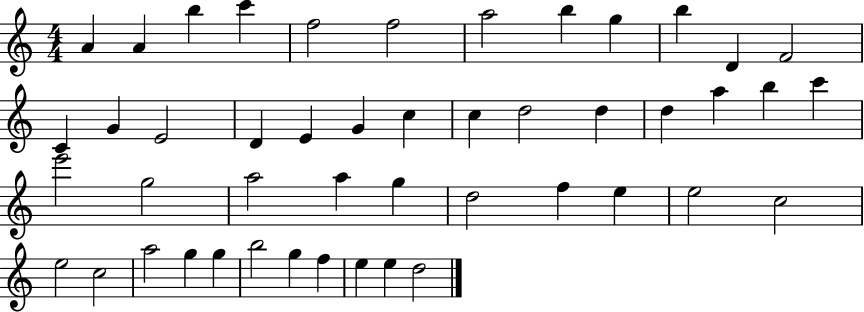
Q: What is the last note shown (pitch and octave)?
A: D5